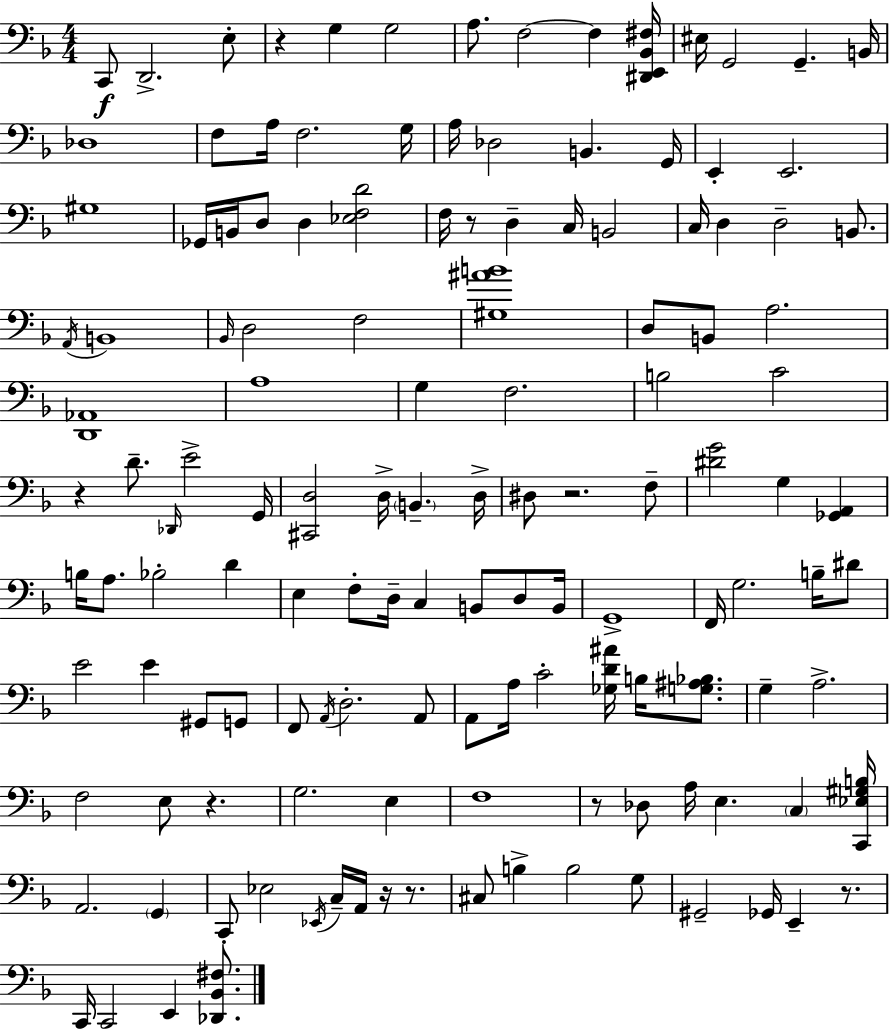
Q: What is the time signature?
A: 4/4